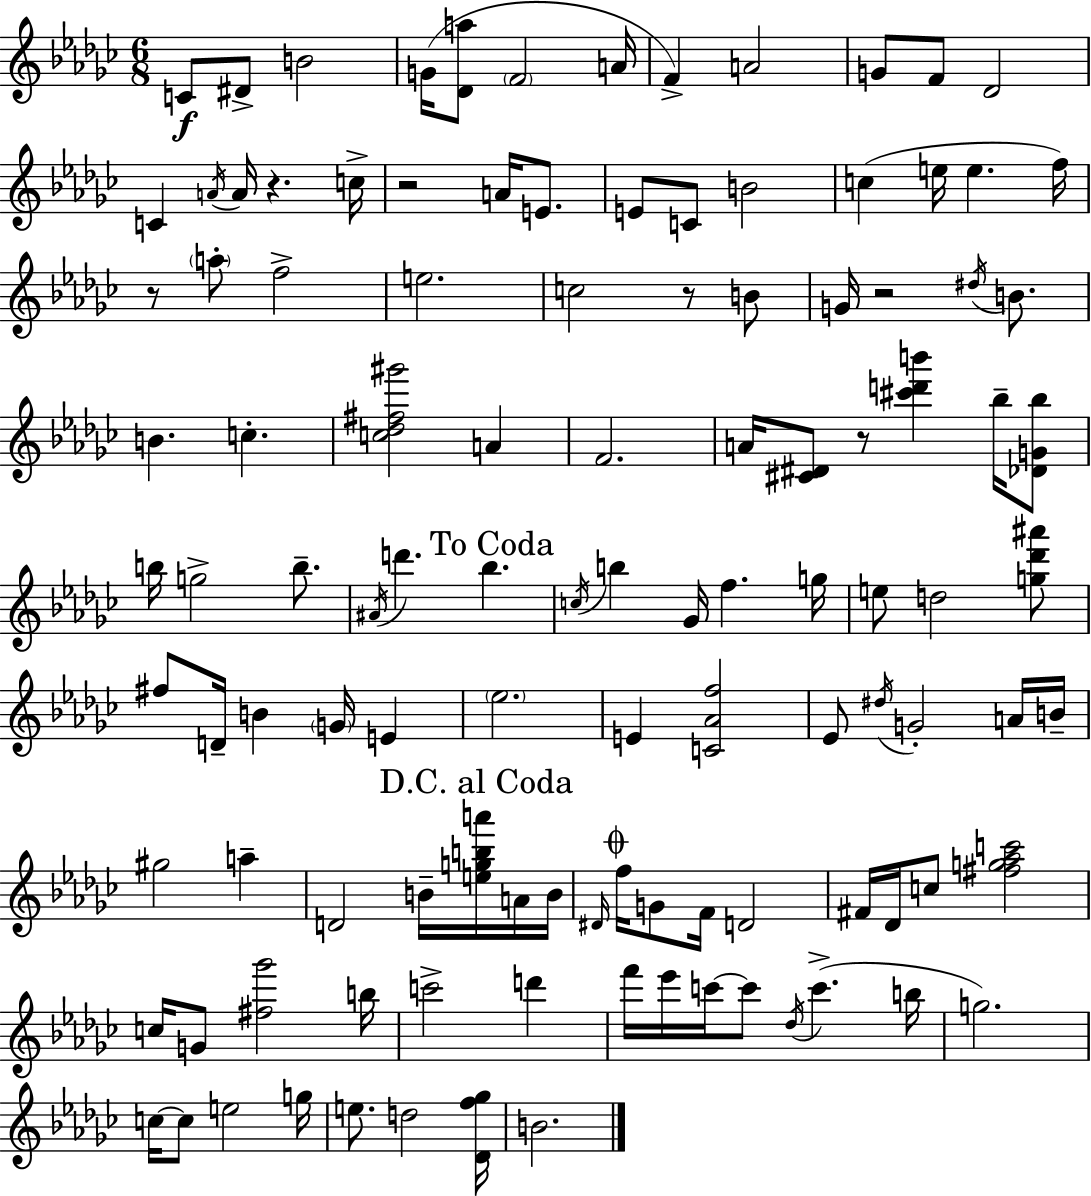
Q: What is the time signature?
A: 6/8